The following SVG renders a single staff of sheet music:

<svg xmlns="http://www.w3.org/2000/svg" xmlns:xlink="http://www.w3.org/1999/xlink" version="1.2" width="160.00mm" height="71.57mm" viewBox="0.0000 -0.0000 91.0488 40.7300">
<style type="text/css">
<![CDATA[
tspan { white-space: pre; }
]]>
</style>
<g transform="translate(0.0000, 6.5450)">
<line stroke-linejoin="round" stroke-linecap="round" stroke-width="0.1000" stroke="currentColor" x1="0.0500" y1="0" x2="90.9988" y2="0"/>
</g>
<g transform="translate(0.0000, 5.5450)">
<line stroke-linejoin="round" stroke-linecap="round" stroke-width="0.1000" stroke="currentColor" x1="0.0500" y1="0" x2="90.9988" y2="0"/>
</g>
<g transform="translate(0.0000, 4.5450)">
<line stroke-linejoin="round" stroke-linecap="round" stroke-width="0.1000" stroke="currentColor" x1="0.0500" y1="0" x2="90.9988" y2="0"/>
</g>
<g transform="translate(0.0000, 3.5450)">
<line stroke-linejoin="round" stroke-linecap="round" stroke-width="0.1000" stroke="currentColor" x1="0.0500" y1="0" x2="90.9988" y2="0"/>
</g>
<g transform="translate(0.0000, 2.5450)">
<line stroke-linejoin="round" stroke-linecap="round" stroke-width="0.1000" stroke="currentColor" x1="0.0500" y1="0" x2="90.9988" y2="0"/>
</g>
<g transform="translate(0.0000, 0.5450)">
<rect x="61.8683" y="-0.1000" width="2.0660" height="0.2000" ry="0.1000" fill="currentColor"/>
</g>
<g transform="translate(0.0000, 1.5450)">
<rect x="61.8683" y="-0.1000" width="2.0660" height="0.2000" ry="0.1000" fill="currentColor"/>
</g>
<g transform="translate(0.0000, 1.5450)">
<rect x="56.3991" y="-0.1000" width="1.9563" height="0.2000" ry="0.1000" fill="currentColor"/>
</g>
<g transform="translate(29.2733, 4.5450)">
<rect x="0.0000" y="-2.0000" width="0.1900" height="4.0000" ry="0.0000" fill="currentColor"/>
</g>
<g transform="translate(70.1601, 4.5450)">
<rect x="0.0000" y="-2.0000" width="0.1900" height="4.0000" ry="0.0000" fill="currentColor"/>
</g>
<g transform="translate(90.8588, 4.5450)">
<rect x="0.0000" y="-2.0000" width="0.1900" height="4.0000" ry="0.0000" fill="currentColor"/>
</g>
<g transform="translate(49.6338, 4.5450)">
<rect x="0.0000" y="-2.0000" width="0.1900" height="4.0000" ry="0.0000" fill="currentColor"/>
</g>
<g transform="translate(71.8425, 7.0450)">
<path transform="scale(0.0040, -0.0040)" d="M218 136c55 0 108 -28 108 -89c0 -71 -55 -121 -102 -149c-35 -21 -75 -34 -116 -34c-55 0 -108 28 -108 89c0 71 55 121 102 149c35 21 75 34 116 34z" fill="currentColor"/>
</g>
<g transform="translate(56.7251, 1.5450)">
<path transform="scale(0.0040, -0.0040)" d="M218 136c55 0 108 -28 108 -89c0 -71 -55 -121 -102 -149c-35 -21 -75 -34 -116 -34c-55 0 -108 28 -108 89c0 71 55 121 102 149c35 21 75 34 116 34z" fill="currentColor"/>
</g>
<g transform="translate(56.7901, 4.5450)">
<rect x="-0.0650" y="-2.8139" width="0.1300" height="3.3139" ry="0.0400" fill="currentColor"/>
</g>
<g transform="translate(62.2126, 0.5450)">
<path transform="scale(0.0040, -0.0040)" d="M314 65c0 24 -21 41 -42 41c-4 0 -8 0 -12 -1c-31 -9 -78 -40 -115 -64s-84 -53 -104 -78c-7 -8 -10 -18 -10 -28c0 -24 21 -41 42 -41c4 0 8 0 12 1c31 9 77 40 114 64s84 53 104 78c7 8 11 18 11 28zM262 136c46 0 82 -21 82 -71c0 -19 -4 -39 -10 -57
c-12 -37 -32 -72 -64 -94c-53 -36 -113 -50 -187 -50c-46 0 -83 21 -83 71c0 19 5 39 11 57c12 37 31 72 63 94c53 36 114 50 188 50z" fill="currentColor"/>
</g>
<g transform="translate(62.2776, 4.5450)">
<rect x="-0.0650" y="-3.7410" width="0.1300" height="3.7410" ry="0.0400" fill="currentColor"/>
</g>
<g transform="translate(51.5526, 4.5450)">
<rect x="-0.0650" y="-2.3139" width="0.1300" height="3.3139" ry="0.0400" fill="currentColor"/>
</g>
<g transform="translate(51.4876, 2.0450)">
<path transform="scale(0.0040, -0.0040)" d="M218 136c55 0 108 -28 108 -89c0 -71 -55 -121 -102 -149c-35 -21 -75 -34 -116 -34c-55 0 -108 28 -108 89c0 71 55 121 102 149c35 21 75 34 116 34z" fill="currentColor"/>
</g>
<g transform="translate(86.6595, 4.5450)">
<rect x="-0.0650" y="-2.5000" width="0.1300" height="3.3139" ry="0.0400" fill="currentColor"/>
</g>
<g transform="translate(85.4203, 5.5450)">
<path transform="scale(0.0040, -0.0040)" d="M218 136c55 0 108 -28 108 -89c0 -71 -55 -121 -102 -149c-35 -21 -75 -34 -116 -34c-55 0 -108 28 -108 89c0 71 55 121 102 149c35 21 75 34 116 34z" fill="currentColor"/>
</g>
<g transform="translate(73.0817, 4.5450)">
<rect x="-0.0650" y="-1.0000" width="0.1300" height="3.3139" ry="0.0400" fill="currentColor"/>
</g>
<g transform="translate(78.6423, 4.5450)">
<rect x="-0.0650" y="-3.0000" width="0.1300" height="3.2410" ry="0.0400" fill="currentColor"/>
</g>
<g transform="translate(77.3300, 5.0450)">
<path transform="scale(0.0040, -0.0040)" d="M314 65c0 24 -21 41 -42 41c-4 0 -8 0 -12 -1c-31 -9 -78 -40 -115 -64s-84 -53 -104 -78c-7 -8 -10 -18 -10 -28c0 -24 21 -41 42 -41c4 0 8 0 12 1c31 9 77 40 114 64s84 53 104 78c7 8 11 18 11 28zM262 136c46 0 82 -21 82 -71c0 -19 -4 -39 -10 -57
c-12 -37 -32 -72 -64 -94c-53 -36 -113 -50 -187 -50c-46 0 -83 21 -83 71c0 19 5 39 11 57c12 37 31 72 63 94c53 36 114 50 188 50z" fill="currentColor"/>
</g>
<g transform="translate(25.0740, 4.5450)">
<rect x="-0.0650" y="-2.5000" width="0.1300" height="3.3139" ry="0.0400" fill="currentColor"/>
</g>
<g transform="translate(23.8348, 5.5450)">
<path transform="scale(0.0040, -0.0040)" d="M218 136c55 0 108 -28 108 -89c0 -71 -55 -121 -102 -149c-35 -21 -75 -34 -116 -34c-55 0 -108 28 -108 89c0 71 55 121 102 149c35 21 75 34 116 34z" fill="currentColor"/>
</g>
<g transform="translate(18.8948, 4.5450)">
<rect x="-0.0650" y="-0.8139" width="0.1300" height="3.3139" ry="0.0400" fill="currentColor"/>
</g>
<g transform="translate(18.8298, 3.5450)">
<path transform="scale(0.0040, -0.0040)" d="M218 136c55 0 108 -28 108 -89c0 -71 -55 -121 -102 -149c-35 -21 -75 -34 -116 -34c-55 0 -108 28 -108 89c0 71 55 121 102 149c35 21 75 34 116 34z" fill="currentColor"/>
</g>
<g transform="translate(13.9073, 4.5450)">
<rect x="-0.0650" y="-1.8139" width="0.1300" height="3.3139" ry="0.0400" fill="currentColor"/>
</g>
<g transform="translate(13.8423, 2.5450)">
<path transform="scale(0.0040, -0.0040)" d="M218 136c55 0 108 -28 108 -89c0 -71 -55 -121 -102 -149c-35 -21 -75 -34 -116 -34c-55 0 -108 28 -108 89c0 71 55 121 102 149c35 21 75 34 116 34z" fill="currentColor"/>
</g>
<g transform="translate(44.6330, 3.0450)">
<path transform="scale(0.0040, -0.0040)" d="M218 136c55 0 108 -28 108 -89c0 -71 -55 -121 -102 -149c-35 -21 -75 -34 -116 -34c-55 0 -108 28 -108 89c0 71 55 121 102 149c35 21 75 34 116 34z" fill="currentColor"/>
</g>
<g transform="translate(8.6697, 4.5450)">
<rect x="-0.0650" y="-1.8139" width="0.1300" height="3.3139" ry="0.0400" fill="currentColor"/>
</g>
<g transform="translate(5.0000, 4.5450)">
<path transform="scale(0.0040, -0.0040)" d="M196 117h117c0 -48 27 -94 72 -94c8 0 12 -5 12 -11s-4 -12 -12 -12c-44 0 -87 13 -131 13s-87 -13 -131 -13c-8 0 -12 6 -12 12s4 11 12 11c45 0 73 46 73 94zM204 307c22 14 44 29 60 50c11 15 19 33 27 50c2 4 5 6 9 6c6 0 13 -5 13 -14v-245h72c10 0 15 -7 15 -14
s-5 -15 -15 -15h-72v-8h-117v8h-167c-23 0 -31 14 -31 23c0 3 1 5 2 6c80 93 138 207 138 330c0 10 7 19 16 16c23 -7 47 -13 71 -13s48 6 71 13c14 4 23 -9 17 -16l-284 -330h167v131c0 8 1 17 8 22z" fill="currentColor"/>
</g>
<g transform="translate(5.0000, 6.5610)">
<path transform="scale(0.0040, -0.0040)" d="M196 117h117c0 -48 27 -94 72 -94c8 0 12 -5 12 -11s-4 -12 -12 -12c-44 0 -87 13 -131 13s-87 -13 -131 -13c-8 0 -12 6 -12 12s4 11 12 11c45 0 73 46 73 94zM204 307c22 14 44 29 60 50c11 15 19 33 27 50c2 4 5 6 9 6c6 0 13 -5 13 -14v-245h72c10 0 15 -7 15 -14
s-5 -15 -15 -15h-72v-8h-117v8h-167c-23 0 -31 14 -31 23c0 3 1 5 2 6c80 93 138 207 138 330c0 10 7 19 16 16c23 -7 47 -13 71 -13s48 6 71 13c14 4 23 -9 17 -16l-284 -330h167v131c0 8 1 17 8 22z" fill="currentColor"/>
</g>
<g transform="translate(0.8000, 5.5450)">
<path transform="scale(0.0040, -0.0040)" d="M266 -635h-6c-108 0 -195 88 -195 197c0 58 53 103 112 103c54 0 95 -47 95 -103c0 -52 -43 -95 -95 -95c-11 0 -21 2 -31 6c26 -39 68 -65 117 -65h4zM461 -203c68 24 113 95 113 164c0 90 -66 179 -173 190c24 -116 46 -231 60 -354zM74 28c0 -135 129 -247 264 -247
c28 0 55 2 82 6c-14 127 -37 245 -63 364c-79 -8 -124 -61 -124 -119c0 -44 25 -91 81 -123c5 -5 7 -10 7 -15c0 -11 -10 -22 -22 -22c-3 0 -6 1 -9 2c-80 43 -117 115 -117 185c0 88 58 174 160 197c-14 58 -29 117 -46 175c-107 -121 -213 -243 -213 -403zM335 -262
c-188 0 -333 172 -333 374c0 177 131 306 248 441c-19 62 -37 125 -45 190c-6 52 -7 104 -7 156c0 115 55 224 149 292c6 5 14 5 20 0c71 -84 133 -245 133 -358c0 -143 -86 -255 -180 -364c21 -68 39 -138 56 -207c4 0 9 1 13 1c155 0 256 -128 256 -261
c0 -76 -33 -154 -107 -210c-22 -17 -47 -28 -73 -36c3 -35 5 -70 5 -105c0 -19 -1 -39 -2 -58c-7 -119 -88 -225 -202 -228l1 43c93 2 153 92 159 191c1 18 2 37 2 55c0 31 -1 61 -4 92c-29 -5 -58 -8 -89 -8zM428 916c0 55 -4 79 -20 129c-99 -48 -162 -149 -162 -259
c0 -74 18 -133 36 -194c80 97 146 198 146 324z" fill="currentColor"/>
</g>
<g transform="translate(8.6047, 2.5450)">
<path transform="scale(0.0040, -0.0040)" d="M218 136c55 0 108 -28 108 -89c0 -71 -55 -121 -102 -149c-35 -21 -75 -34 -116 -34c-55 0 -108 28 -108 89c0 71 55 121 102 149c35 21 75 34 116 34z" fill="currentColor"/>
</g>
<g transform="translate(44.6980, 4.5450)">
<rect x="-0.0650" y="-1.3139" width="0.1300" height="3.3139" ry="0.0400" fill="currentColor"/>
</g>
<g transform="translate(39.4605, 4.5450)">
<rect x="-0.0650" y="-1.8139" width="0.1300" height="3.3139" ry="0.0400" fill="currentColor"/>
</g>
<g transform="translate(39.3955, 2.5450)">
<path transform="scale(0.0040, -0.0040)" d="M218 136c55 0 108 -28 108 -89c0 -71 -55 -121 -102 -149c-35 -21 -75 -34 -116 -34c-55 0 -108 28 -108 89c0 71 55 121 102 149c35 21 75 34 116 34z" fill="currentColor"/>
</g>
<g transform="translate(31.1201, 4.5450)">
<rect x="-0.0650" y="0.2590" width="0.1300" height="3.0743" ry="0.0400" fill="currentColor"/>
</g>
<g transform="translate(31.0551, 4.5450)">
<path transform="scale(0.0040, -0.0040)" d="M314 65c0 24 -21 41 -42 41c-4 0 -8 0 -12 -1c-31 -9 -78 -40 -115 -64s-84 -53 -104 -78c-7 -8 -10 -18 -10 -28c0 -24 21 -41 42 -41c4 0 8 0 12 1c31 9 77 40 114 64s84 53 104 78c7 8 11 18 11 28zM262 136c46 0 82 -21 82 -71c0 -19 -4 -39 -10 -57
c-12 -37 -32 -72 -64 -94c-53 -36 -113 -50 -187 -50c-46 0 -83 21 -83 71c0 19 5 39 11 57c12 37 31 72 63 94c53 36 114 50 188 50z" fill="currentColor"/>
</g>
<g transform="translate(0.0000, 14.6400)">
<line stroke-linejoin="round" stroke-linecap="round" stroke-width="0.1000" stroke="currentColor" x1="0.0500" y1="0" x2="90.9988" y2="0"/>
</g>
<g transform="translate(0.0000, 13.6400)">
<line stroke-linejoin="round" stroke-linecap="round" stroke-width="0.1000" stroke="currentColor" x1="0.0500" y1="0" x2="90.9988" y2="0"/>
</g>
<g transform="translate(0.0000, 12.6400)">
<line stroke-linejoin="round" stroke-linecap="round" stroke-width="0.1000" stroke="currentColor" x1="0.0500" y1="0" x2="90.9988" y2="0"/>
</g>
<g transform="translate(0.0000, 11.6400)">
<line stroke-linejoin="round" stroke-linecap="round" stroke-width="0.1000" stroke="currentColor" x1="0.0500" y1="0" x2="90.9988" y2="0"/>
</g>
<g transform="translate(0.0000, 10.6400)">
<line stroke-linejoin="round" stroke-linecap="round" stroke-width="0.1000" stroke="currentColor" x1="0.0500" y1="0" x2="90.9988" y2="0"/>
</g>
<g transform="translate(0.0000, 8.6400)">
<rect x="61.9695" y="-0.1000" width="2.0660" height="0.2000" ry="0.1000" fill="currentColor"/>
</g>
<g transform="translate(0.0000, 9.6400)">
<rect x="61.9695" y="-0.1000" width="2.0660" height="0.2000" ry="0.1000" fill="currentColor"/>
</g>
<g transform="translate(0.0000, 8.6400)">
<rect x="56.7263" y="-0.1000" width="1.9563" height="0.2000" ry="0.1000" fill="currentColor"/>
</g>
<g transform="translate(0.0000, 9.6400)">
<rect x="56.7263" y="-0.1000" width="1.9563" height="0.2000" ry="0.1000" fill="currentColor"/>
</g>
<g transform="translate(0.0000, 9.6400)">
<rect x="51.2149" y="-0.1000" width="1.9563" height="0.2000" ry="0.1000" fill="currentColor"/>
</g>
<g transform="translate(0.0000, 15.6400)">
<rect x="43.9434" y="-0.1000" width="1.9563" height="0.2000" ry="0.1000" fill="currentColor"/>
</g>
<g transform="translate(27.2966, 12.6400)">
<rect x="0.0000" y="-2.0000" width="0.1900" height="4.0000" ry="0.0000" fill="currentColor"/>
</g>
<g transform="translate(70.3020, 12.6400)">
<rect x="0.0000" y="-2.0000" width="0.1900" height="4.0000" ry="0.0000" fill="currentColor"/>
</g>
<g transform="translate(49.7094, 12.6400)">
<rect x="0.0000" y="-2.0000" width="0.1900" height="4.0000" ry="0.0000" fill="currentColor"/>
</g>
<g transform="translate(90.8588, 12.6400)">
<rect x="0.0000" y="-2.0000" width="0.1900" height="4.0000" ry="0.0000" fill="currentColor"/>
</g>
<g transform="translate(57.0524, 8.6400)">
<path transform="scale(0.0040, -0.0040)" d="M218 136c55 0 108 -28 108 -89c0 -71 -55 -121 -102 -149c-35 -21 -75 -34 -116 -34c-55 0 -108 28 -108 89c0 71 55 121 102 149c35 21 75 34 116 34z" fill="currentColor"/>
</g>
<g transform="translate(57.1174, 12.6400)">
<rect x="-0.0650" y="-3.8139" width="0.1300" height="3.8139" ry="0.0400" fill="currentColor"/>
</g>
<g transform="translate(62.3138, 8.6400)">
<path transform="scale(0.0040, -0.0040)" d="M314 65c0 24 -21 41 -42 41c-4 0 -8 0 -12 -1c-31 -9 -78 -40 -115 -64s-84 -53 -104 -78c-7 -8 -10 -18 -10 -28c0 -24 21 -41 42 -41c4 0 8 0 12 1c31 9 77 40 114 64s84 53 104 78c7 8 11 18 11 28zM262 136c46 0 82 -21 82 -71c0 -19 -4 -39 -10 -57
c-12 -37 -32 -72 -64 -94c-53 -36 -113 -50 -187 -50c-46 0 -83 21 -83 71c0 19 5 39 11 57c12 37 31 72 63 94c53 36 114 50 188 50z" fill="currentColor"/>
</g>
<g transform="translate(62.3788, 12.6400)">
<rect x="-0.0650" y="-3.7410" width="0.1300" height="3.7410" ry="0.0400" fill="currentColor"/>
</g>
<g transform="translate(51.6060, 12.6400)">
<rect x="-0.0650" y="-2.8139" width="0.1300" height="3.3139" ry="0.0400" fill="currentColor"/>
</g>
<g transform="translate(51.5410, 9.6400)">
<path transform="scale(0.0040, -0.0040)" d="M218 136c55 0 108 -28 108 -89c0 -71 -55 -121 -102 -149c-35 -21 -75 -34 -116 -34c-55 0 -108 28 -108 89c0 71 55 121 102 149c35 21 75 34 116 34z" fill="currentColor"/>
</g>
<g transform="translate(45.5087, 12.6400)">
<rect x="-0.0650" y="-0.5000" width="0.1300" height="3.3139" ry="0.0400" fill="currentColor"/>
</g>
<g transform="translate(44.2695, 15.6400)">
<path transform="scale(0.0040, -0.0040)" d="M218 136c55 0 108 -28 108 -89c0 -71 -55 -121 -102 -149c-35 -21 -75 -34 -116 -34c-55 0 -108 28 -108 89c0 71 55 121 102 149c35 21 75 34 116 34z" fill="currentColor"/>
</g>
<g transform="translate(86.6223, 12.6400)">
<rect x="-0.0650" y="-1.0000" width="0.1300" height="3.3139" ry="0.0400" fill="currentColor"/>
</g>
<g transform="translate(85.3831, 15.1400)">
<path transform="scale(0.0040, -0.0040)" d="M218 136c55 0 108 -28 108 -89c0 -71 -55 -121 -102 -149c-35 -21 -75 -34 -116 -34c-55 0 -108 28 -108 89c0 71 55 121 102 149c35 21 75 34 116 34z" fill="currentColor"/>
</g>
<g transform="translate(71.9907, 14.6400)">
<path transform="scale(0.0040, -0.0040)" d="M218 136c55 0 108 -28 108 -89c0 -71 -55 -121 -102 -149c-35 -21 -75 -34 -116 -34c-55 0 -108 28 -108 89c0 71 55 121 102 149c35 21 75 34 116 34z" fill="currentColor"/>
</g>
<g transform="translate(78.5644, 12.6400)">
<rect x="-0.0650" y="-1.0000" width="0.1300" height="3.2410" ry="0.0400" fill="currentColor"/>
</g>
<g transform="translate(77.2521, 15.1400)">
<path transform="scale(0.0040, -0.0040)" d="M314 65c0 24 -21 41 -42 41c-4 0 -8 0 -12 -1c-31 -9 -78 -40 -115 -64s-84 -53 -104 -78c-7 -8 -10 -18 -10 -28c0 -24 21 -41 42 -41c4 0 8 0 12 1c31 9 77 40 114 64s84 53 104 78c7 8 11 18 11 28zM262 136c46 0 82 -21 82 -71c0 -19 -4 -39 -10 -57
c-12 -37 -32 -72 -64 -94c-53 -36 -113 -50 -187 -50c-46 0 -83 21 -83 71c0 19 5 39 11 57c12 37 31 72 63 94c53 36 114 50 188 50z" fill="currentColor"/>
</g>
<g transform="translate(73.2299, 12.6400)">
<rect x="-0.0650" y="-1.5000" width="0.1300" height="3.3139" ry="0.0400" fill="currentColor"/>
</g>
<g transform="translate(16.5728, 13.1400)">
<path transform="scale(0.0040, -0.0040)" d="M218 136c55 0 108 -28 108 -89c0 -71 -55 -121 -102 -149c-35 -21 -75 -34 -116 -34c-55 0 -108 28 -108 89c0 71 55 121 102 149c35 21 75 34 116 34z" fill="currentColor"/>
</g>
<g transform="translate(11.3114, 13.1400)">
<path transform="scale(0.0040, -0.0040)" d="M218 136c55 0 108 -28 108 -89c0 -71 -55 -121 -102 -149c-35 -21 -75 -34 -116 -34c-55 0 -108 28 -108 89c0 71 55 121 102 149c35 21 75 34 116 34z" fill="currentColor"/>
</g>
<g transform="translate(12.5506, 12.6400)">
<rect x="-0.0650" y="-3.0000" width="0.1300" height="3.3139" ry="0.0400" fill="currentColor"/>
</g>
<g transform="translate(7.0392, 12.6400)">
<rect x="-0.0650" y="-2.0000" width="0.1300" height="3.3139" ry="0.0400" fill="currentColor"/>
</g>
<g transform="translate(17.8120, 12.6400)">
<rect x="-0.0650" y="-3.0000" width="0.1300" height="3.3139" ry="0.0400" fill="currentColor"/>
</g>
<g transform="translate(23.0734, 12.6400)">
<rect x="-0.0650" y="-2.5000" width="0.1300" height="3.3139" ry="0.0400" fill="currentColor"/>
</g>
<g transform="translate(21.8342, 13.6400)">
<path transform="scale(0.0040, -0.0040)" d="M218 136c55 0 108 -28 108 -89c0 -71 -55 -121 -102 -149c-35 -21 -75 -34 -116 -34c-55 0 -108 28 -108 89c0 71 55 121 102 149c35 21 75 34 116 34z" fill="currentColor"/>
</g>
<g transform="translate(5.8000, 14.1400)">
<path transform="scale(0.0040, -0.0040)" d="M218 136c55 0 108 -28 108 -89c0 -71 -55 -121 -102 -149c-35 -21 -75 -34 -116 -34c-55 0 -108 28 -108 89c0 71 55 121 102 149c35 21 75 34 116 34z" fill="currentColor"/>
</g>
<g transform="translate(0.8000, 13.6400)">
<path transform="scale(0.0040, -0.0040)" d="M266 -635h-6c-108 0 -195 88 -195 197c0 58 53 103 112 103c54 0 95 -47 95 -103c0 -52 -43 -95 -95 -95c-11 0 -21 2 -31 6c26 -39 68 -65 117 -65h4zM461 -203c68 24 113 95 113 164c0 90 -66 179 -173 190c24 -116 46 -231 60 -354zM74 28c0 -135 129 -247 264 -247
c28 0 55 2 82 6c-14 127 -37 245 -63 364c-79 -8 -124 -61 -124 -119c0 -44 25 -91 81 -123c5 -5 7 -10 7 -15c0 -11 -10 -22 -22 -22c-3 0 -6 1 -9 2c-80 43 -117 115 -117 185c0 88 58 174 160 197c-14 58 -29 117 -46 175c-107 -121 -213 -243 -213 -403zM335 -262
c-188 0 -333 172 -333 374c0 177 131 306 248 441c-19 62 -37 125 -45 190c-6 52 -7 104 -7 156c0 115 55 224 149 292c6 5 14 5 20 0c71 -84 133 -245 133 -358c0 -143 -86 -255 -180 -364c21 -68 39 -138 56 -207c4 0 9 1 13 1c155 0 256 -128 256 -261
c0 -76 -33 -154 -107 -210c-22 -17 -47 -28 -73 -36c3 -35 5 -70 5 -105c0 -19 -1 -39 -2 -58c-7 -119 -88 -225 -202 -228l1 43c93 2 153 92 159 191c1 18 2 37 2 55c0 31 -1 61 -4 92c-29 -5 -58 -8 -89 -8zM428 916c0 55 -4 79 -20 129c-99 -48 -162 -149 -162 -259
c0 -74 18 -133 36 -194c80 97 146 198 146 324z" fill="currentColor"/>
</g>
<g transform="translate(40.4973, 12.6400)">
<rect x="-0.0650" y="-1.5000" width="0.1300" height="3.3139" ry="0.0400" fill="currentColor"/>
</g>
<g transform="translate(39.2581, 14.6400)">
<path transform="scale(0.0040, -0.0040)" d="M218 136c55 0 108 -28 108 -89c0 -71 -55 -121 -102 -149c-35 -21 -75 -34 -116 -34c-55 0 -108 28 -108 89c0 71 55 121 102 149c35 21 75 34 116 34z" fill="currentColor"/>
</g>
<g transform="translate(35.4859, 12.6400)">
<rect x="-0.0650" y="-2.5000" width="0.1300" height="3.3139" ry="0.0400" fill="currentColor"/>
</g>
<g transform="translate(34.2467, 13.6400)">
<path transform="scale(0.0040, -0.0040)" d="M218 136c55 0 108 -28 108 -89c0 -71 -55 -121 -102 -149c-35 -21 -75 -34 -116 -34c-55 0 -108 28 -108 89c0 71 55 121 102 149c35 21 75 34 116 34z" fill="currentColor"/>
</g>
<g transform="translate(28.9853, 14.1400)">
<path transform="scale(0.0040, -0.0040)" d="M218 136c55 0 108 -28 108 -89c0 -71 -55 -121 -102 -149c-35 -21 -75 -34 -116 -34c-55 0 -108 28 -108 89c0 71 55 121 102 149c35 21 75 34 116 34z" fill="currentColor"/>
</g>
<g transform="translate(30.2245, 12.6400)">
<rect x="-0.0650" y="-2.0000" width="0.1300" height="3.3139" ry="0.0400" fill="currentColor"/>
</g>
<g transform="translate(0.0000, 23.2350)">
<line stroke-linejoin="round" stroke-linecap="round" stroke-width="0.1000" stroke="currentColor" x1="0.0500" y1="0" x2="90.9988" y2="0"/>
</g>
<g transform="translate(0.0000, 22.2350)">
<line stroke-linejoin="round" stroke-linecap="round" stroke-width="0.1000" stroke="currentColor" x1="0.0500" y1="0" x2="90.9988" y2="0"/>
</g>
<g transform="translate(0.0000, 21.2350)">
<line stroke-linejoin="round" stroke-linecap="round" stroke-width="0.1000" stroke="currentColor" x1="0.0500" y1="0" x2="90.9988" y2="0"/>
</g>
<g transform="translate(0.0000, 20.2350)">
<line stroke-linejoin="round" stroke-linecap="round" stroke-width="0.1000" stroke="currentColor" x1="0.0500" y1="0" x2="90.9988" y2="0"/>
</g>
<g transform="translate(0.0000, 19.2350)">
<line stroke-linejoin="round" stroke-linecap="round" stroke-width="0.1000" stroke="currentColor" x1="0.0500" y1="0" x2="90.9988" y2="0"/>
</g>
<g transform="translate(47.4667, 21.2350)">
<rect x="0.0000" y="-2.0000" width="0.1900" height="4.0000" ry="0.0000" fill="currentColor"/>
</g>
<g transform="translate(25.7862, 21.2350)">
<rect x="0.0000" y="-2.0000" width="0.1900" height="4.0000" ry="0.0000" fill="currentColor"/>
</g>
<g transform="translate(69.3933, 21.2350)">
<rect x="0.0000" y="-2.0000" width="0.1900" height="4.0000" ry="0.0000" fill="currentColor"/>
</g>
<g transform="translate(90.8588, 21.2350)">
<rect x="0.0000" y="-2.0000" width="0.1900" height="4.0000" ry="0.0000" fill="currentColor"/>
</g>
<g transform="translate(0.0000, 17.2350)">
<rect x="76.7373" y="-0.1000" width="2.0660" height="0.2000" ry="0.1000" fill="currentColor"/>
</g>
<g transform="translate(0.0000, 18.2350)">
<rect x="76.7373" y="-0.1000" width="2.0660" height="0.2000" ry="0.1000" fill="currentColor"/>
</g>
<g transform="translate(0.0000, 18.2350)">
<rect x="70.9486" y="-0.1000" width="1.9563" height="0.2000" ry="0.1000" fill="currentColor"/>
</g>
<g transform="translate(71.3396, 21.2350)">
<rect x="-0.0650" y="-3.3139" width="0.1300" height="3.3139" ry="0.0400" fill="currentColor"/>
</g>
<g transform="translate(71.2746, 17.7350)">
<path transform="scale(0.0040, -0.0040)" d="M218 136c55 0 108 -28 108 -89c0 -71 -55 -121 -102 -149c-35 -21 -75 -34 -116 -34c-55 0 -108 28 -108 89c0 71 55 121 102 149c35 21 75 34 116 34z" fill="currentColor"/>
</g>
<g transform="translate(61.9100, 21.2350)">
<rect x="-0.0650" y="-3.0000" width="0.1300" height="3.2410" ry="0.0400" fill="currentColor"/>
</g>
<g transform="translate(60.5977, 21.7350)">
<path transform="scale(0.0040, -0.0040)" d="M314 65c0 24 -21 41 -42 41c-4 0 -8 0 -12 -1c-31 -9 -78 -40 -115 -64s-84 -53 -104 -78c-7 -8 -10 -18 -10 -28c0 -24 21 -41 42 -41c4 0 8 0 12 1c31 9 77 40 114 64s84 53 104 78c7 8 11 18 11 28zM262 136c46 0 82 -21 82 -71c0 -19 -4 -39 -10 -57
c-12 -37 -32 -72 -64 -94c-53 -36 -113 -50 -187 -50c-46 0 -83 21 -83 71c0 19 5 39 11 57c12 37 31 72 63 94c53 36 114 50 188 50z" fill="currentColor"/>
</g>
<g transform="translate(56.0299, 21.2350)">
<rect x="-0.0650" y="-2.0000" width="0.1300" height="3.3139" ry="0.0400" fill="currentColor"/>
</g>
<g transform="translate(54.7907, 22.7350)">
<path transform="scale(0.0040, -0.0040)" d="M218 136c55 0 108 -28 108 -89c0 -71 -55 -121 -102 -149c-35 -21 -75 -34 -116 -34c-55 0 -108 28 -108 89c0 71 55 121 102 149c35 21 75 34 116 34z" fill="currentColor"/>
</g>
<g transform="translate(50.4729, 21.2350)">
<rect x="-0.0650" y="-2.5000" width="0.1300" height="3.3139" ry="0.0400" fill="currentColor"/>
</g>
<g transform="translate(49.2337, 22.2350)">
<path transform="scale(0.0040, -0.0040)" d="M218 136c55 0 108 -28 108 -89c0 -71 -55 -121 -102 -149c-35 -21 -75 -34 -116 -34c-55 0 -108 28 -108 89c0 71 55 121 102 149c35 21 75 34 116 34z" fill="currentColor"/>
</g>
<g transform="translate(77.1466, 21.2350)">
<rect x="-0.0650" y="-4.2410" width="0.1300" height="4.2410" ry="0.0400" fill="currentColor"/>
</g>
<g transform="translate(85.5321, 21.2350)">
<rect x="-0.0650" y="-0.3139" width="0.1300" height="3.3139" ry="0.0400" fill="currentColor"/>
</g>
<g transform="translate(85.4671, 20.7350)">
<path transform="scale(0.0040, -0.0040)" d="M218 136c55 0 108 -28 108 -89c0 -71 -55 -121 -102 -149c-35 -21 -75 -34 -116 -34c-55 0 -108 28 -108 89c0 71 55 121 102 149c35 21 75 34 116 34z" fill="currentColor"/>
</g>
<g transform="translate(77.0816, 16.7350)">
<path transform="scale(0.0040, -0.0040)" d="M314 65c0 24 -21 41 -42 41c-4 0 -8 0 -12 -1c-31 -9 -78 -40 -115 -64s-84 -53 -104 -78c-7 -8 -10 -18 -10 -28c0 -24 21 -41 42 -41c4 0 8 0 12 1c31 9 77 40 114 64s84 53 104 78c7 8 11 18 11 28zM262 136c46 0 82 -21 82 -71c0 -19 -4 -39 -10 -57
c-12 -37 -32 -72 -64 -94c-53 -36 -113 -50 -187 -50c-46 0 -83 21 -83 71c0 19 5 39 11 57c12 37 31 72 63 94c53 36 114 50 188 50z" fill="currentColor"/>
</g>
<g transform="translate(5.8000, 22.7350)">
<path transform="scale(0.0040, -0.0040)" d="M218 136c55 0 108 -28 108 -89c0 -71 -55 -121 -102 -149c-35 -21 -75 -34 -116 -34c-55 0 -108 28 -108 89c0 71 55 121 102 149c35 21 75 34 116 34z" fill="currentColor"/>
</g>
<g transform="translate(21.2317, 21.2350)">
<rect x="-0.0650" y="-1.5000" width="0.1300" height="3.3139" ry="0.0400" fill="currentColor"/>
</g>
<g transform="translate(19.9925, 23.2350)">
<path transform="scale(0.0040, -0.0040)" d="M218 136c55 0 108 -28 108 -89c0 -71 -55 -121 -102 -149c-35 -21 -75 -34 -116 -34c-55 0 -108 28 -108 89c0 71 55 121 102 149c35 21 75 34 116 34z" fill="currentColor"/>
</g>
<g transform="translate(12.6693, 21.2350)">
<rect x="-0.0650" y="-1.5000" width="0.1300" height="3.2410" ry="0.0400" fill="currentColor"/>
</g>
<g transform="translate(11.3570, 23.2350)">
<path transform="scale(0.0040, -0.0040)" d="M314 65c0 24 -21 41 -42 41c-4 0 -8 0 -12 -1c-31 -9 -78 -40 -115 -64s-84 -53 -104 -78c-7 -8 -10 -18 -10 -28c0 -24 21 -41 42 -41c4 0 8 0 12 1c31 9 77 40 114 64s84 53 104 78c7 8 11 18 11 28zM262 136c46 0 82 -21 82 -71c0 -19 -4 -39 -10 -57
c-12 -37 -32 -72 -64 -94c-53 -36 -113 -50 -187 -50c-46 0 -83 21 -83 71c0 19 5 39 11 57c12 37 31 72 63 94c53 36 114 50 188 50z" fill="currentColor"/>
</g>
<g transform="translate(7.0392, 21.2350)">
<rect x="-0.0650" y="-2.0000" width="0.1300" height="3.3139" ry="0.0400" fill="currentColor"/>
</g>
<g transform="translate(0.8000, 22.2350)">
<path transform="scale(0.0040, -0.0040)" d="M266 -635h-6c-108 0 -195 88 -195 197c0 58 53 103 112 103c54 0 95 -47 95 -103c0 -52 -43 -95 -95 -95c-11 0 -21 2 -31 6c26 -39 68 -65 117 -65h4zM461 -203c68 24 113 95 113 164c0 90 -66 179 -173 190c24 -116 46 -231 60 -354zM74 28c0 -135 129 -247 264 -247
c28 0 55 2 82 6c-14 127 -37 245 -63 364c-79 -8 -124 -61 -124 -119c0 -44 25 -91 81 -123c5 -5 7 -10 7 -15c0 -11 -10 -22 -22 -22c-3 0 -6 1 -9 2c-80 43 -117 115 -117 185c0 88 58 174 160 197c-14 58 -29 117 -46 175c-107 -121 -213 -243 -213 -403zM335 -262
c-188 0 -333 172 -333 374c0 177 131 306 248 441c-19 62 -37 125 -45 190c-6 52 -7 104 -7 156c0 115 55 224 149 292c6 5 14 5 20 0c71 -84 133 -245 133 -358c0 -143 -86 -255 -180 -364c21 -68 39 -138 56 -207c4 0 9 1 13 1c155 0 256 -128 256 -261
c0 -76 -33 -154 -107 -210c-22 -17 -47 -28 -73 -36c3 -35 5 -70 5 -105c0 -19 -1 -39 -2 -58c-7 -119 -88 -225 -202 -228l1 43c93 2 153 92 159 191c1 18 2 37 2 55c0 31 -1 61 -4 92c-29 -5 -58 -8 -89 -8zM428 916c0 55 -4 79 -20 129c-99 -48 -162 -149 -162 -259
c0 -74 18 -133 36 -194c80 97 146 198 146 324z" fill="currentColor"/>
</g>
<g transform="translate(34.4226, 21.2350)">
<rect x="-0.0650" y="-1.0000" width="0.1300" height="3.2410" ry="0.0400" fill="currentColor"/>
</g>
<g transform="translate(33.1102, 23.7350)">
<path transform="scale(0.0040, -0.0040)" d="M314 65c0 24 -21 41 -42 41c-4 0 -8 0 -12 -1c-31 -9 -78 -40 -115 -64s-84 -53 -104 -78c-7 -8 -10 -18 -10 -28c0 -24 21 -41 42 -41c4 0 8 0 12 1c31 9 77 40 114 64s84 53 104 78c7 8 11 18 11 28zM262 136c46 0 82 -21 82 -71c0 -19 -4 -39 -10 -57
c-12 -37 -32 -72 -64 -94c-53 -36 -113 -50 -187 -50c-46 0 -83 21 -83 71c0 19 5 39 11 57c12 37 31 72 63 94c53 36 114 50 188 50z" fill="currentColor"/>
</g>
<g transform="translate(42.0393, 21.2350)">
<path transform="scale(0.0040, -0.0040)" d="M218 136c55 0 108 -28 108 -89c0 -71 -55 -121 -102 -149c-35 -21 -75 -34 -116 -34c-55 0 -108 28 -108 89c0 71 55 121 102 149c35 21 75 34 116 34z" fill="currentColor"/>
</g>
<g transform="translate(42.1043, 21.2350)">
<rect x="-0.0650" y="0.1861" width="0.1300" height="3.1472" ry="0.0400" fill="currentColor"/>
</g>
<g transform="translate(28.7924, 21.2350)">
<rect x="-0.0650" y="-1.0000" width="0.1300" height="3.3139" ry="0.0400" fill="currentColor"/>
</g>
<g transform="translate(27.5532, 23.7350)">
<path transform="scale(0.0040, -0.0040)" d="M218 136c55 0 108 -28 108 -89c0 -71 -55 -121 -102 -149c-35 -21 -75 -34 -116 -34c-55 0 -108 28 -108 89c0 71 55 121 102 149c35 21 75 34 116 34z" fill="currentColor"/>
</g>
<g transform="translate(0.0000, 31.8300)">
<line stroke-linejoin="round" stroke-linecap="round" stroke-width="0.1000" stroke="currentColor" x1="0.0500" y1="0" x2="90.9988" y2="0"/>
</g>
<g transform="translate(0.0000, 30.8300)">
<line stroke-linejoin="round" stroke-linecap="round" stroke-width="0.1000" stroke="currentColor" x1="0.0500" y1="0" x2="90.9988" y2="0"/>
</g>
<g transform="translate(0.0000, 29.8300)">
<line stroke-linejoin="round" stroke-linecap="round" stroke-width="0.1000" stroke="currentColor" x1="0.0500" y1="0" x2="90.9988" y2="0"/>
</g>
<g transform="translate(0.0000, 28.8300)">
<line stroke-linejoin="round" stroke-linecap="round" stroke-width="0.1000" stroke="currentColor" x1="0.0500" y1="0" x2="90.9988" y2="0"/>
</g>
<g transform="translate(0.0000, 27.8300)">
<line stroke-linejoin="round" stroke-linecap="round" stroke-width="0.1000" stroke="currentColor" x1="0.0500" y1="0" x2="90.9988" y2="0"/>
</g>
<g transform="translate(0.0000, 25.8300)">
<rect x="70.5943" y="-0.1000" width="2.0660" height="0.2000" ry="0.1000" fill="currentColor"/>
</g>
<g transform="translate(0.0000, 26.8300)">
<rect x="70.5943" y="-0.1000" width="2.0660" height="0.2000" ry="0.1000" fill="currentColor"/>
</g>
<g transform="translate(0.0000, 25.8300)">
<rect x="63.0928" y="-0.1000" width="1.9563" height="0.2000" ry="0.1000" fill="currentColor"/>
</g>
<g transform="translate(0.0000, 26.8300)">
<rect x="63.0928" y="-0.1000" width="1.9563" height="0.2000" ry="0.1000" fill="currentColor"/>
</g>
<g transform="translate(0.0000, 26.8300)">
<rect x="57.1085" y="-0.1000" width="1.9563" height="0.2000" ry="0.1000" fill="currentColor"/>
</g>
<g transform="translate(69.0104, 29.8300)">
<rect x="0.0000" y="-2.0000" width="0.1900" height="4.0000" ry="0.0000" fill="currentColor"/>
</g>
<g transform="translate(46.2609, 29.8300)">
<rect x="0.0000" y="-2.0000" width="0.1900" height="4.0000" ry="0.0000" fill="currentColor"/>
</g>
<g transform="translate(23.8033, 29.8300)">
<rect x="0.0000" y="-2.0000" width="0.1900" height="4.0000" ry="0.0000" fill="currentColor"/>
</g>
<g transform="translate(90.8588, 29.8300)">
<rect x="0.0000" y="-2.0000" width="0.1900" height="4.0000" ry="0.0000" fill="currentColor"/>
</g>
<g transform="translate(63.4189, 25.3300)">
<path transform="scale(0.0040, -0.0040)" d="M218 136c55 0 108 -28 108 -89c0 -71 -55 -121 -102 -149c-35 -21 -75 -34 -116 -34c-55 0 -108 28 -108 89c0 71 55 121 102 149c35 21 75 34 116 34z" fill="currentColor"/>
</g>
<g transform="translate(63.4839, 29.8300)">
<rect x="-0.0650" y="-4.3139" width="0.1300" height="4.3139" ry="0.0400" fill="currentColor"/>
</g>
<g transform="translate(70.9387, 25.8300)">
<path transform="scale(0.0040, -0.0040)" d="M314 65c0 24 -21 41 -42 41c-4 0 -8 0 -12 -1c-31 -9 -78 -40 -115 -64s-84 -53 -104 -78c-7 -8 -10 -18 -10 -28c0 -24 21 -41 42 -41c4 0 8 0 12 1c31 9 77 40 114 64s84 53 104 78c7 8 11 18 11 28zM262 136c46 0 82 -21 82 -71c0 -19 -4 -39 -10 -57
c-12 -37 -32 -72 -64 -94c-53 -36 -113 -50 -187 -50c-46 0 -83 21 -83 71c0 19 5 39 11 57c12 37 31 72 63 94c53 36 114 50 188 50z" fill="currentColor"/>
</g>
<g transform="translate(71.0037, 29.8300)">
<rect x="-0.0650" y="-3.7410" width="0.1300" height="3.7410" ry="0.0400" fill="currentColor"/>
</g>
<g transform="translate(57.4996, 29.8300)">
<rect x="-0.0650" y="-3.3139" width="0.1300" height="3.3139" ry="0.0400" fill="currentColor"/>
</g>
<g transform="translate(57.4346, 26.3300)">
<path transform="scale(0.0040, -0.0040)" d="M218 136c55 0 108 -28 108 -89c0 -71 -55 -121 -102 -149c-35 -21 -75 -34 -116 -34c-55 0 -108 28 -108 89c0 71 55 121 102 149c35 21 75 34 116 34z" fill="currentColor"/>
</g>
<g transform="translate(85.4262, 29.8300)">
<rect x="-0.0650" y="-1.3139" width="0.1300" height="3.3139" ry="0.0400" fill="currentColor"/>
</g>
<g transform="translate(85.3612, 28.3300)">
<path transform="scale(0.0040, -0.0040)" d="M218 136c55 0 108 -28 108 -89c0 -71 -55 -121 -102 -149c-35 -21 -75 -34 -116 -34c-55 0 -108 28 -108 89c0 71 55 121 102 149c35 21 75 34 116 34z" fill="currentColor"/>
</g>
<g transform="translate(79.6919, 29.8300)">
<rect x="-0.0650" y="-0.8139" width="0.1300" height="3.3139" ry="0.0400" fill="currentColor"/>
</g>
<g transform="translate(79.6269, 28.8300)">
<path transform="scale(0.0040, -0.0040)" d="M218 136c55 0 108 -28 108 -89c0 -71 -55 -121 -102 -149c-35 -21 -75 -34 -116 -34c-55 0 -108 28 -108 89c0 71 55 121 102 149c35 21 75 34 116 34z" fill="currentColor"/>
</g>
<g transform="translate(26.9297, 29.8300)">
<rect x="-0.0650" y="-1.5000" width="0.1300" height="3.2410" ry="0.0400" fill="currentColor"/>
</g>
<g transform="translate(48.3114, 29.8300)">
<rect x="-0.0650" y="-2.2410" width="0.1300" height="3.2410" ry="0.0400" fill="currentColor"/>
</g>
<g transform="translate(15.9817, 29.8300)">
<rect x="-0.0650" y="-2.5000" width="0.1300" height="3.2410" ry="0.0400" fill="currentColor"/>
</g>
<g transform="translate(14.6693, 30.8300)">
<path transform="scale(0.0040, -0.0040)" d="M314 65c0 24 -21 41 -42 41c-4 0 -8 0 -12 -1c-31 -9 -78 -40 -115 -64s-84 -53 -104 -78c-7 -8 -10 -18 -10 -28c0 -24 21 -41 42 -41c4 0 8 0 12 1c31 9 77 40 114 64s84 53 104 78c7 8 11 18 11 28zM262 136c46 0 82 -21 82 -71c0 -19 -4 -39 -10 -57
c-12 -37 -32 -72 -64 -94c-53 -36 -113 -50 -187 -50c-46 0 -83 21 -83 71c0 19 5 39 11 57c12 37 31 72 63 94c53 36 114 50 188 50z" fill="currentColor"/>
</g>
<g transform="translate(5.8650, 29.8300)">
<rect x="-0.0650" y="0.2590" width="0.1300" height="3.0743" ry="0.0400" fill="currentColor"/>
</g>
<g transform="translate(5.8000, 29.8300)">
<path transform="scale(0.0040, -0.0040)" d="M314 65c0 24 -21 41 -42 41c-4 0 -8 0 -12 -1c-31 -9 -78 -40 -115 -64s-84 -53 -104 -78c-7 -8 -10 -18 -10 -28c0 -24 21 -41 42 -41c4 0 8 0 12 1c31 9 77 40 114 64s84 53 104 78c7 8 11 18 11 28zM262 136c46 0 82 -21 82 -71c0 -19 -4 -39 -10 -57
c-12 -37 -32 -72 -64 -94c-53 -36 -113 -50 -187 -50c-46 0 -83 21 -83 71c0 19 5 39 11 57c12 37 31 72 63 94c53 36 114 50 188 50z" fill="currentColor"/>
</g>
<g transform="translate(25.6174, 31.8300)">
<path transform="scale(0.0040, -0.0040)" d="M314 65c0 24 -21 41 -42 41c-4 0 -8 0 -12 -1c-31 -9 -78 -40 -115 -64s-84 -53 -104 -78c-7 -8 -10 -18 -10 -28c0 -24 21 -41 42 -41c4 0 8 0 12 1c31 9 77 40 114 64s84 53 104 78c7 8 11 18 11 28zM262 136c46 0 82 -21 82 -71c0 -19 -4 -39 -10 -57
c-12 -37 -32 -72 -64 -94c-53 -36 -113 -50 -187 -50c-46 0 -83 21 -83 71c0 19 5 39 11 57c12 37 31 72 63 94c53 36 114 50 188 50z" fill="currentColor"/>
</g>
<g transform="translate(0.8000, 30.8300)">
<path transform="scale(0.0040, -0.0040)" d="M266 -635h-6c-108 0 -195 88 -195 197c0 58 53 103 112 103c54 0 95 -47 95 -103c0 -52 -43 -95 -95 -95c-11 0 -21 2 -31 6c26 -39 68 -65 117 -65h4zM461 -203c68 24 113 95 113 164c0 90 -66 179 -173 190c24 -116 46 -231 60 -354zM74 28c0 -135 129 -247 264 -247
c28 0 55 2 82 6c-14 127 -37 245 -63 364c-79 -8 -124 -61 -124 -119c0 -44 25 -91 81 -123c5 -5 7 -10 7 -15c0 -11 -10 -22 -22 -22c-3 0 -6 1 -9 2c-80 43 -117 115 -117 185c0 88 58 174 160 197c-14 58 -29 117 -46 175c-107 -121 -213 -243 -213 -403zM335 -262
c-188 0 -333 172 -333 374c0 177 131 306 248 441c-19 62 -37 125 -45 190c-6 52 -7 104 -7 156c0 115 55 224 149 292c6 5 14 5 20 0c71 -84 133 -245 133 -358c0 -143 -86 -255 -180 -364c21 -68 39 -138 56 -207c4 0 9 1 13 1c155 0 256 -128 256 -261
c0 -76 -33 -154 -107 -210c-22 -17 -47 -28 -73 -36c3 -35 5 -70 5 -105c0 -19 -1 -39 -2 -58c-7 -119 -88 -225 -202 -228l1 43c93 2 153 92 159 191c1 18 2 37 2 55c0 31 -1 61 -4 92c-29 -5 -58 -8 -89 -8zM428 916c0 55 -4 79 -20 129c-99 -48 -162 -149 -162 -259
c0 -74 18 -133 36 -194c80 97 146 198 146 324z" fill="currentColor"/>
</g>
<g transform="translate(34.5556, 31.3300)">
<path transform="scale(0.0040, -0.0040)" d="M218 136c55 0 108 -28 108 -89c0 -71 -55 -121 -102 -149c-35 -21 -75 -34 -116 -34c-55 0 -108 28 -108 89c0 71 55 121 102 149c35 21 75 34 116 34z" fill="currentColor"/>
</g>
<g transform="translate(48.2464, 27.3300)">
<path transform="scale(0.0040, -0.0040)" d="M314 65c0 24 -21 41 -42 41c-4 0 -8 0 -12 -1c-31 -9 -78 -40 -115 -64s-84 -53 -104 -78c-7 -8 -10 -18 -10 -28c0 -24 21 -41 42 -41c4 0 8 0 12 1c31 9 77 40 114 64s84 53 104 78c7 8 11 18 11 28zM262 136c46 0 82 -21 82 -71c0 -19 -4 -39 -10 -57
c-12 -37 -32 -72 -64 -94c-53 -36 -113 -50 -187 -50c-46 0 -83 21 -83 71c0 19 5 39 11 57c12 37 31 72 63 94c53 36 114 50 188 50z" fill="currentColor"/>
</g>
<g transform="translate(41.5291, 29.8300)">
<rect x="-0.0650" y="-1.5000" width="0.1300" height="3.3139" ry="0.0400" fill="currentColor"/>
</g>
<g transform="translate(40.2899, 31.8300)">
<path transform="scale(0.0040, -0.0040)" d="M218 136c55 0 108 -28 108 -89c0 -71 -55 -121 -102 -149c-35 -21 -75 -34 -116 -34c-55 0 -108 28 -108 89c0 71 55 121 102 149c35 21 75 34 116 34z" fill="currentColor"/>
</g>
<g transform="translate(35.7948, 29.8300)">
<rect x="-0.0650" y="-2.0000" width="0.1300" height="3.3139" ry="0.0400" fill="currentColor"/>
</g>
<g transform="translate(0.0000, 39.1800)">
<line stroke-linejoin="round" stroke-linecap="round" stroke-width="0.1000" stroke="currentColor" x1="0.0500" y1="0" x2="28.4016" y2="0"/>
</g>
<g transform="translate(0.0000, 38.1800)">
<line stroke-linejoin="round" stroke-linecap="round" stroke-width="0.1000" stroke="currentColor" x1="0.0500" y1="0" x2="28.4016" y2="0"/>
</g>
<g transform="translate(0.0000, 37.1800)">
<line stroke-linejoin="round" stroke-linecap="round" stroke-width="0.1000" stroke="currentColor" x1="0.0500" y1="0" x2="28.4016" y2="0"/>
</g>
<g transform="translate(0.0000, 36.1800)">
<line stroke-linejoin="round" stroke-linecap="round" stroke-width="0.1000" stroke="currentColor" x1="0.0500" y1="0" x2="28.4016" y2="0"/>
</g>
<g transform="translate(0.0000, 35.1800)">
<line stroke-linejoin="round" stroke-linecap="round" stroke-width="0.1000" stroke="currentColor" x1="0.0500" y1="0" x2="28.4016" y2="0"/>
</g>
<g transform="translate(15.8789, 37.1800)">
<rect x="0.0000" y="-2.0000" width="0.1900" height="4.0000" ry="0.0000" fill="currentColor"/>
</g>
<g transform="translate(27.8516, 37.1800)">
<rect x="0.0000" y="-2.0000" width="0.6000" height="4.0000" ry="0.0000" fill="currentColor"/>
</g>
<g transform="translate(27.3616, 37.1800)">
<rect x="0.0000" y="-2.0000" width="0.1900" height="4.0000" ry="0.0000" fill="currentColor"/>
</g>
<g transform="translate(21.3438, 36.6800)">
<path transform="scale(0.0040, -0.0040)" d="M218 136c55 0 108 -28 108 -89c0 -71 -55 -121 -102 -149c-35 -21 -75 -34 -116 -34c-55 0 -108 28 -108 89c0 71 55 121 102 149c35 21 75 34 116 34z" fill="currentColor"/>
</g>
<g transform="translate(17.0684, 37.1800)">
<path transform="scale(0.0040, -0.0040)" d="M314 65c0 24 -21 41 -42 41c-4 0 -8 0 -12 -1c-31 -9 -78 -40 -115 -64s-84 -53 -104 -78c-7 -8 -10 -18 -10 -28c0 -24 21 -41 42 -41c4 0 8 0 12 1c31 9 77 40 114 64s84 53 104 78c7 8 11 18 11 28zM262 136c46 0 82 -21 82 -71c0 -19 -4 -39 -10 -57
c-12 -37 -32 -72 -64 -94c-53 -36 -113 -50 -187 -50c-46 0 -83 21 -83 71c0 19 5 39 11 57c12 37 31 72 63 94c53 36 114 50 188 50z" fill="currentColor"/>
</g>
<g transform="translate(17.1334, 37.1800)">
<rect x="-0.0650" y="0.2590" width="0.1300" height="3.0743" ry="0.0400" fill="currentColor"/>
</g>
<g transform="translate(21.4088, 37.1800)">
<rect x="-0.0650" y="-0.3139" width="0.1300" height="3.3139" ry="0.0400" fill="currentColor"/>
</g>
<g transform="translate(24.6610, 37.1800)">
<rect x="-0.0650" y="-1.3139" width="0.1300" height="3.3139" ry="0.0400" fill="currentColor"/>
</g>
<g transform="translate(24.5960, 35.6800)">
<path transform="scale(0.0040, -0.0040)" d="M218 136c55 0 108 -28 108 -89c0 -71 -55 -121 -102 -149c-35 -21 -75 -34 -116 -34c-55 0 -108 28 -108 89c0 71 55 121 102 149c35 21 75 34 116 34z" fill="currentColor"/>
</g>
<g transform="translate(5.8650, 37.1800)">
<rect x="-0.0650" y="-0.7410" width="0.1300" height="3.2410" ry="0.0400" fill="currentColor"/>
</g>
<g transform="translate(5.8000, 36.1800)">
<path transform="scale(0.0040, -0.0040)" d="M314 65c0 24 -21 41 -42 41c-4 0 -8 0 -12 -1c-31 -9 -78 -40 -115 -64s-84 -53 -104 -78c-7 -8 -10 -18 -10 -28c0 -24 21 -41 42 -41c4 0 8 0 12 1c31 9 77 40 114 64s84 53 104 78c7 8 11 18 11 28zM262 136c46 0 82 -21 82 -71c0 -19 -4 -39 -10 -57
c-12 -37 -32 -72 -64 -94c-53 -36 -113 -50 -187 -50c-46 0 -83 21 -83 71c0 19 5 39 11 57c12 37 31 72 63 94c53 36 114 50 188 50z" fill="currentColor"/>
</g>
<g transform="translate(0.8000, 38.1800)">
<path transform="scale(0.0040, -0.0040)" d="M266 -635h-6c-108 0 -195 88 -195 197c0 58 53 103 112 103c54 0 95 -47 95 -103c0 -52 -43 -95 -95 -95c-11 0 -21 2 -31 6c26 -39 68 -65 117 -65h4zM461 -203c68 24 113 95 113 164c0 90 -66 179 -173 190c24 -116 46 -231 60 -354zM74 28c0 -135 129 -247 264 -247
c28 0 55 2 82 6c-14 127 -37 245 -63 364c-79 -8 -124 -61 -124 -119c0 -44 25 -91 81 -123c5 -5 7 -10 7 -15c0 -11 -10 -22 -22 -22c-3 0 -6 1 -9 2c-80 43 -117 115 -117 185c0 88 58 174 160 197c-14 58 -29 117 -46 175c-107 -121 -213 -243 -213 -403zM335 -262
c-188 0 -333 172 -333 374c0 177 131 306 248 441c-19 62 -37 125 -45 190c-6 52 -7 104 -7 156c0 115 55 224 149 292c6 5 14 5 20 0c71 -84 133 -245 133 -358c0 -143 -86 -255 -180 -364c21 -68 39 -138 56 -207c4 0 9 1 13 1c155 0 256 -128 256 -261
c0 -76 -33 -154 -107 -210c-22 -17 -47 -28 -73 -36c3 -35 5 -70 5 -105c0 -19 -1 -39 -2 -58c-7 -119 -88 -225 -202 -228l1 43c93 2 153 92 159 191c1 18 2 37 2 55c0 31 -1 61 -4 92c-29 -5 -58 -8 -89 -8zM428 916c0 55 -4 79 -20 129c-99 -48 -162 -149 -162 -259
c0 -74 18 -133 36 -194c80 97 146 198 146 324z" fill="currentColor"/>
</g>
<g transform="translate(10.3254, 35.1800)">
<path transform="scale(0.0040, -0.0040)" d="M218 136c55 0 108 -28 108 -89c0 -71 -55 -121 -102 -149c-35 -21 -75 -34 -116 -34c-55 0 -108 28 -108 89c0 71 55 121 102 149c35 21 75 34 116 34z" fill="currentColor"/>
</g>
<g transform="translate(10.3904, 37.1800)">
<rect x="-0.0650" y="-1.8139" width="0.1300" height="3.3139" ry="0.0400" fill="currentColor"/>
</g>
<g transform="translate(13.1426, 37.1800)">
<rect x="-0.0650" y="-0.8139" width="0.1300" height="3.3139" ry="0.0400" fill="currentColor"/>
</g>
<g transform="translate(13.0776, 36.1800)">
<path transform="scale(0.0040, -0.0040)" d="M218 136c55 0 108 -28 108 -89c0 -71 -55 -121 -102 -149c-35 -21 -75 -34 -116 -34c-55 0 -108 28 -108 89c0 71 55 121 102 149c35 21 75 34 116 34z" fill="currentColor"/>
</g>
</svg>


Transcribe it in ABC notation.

X:1
T:
M:4/4
L:1/8
K:C
f2 f2 d2 G2 | B4 f2 e2 | g2 a2 c'4 | D2 A4 G2 |
F2 A2 A2 G2 | F2 G2 E2 C2 | a2 c'2 c'4 | E2 D4 D2 |
F2 E4 E2 | D2 D4 B2 | G2 F2 A4 | b2 d'4 c2 |
B4 G4 | E4 F2 E2 | g4 b2 d'2 | c'4 d2 e2 |
d4 f2 d2 | B4 c2 e2 |]